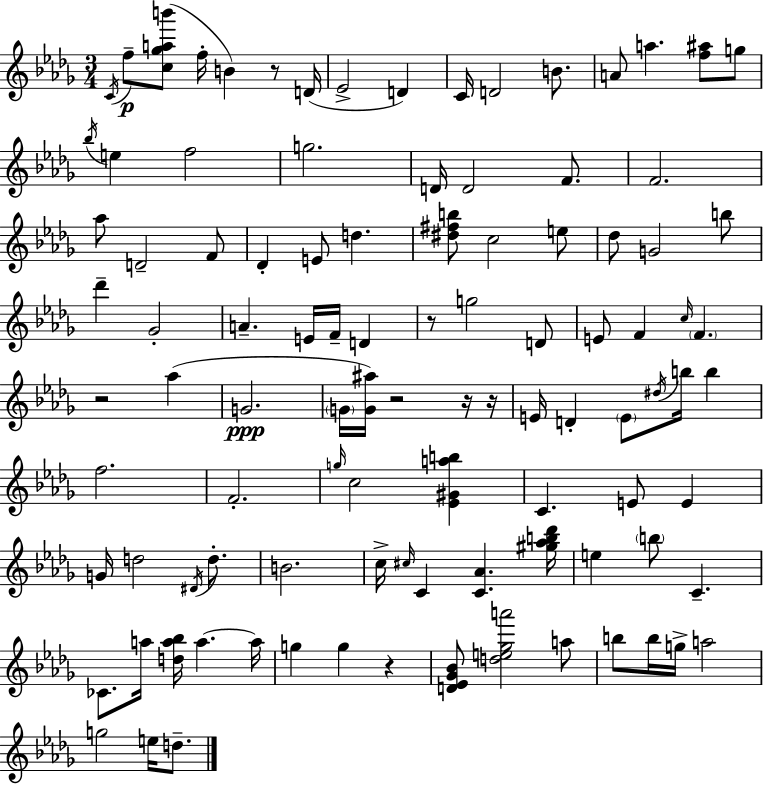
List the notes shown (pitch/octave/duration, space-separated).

{C4/s} F5/e [C5,Gb5,A5,B6]/e F5/s B4/q R/e D4/s Eb4/h D4/q C4/s D4/h B4/e. A4/e A5/q. [F5,A#5]/e G5/e {Bb5/s} E5/q F5/h G5/h. D4/s D4/h F4/e. F4/h. Ab5/e D4/h F4/e Db4/q E4/e D5/q. [D#5,F#5,B5]/e C5/h E5/e Db5/e G4/h B5/e Db6/q Gb4/h A4/q. E4/s F4/s D4/q R/e G5/h D4/e E4/e F4/q {C5/s} F4/q. R/h Ab5/q G4/h. G4/s [G4,A#5]/s R/h R/s R/s E4/s D4/q E4/e {D#5/s} B5/s B5/q F5/h. F4/h. {G5/s} C5/h [Eb4,G#4,A5,B5]/q C4/q. E4/e E4/q G4/s D5/h {D#4/s} D5/e. B4/h. C5/s {C#5/s} C4/q [C4,Ab4]/q. [G#5,Ab5,B5,Db6]/s E5/q B5/e C4/q. Cb4/e. A5/s [D5,A5,Bb5]/s A5/q. A5/s G5/q G5/q R/q [D4,Eb4,Gb4,Bb4]/e [D5,E5,Gb5,A6]/h A5/e B5/e B5/s G5/s A5/h G5/h E5/s D5/e.